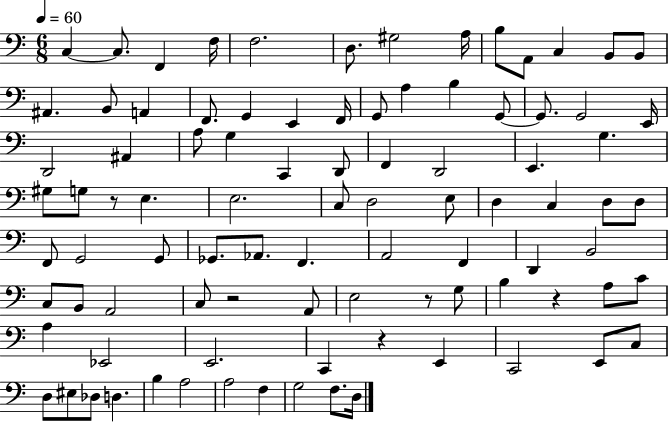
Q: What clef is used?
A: bass